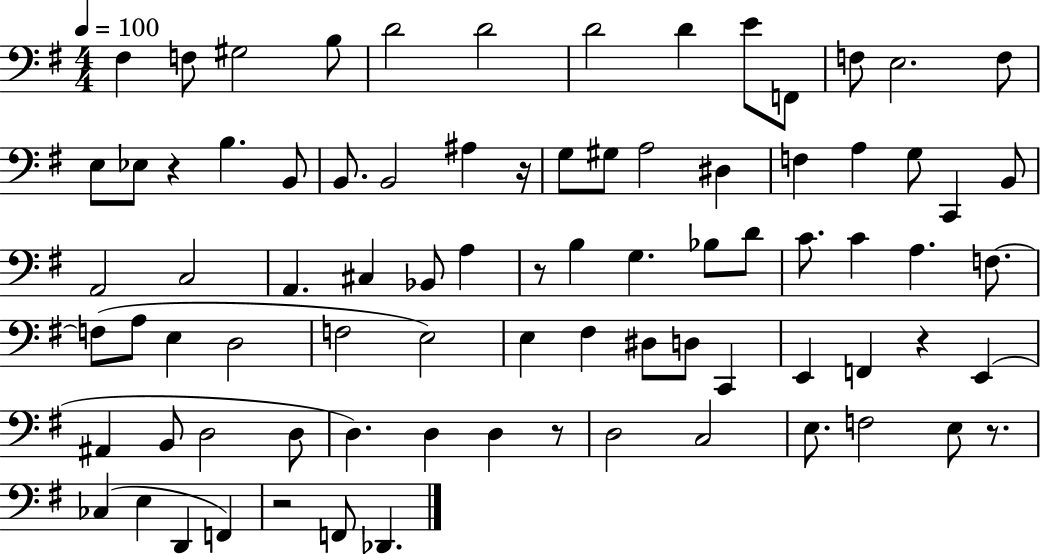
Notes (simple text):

F#3/q F3/e G#3/h B3/e D4/h D4/h D4/h D4/q E4/e F2/e F3/e E3/h. F3/e E3/e Eb3/e R/q B3/q. B2/e B2/e. B2/h A#3/q R/s G3/e G#3/e A3/h D#3/q F3/q A3/q G3/e C2/q B2/e A2/h C3/h A2/q. C#3/q Bb2/e A3/q R/e B3/q G3/q. Bb3/e D4/e C4/e. C4/q A3/q. F3/e. F3/e A3/e E3/q D3/h F3/h E3/h E3/q F#3/q D#3/e D3/e C2/q E2/q F2/q R/q E2/q A#2/q B2/e D3/h D3/e D3/q. D3/q D3/q R/e D3/h C3/h E3/e. F3/h E3/e R/e. Cb3/q E3/q D2/q F2/q R/h F2/e Db2/q.